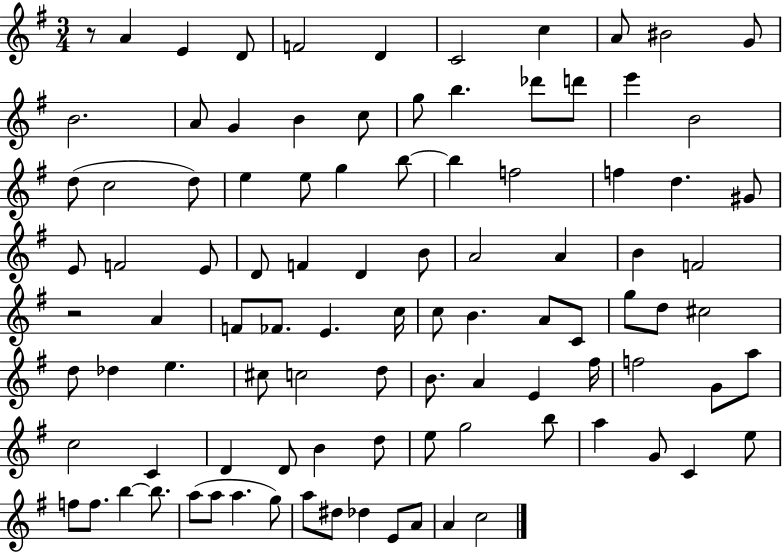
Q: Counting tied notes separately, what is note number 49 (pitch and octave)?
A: C5